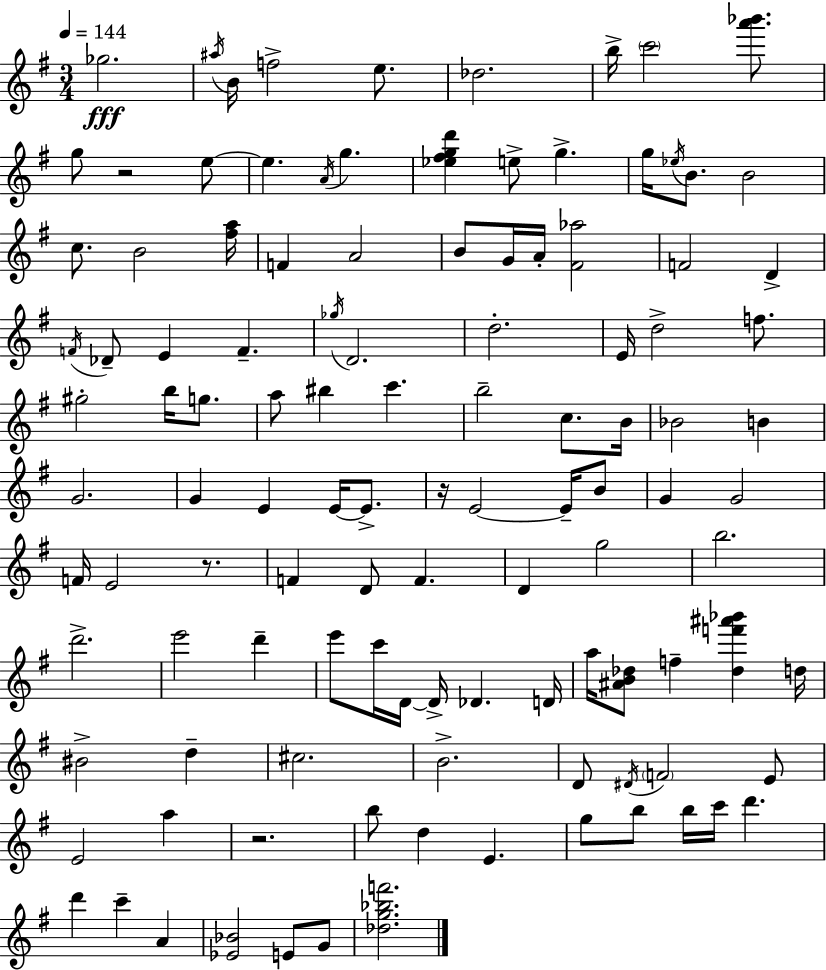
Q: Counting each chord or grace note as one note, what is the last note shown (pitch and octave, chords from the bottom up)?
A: [Db5,G5,Bb5,F6]